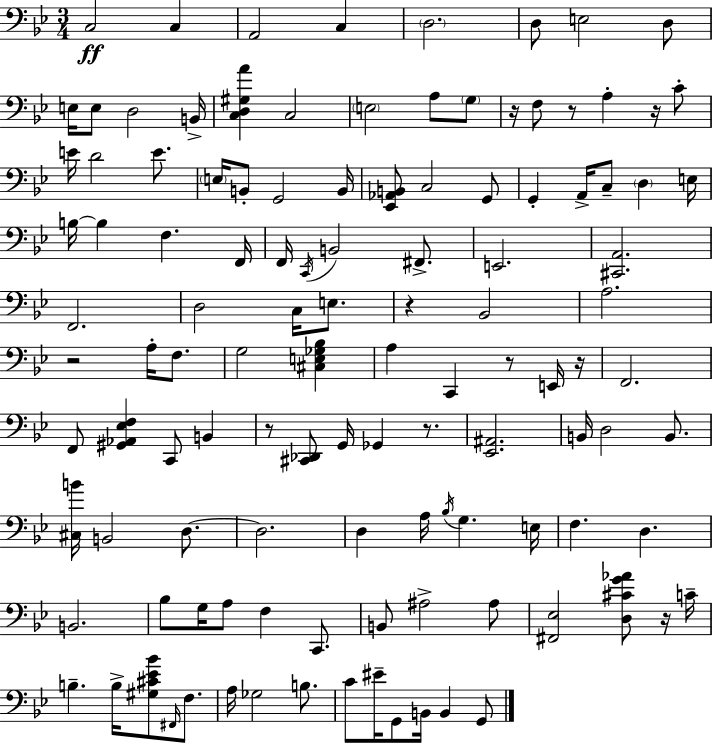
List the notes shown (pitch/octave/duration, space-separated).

C3/h C3/q A2/h C3/q D3/h. D3/e E3/h D3/e E3/s E3/e D3/h B2/s [C3,D3,G#3,A4]/q C3/h E3/h A3/e G3/e R/s F3/e R/e A3/q R/s C4/e E4/s D4/h E4/e. E3/s B2/e G2/h B2/s [Eb2,Ab2,B2]/e C3/h G2/e G2/q A2/s C3/e D3/q E3/s B3/s B3/q F3/q. F2/s F2/s {C2/s} B2/h F#2/e. E2/h. [C#2,A2]/h. F2/h. D3/h C3/s E3/e. R/q Bb2/h A3/h. R/h A3/s F3/e. G3/h [C#3,E3,Gb3,Bb3]/q A3/q C2/q R/e E2/s R/s F2/h. F2/e [G#2,Ab2,Eb3,F3]/q C2/e B2/q R/e [C#2,Db2]/e G2/s Gb2/q R/e. [Eb2,A#2]/h. B2/s D3/h B2/e. [C#3,B4]/s B2/h D3/e. D3/h. D3/q A3/s {Bb3/s} G3/q. E3/s F3/q. D3/q. B2/h. Bb3/e G3/s A3/e F3/q C2/e. B2/e A#3/h A#3/e [F#2,Eb3]/h [D3,C#4,G4,Ab4]/e R/s C4/s B3/q. B3/s [G#3,C#4,Eb4,Bb4]/e {F#2/s} F3/e. A3/s Gb3/h B3/e. C4/e E#4/s G2/e B2/s B2/q G2/e